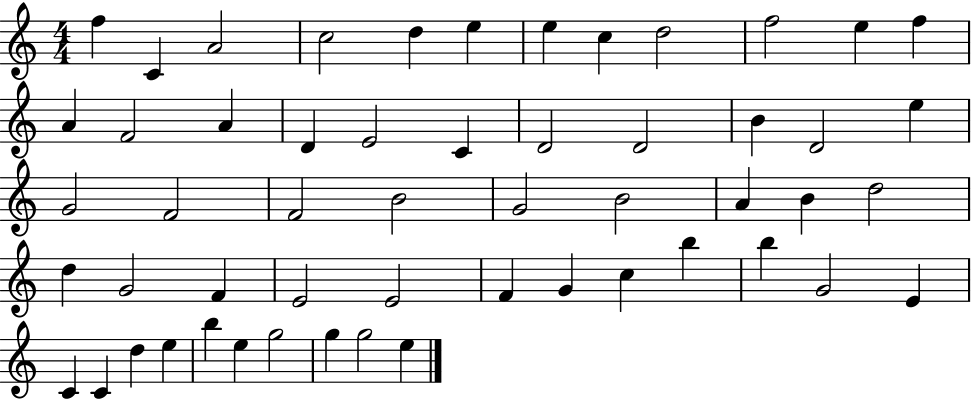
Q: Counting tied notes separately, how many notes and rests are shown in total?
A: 54